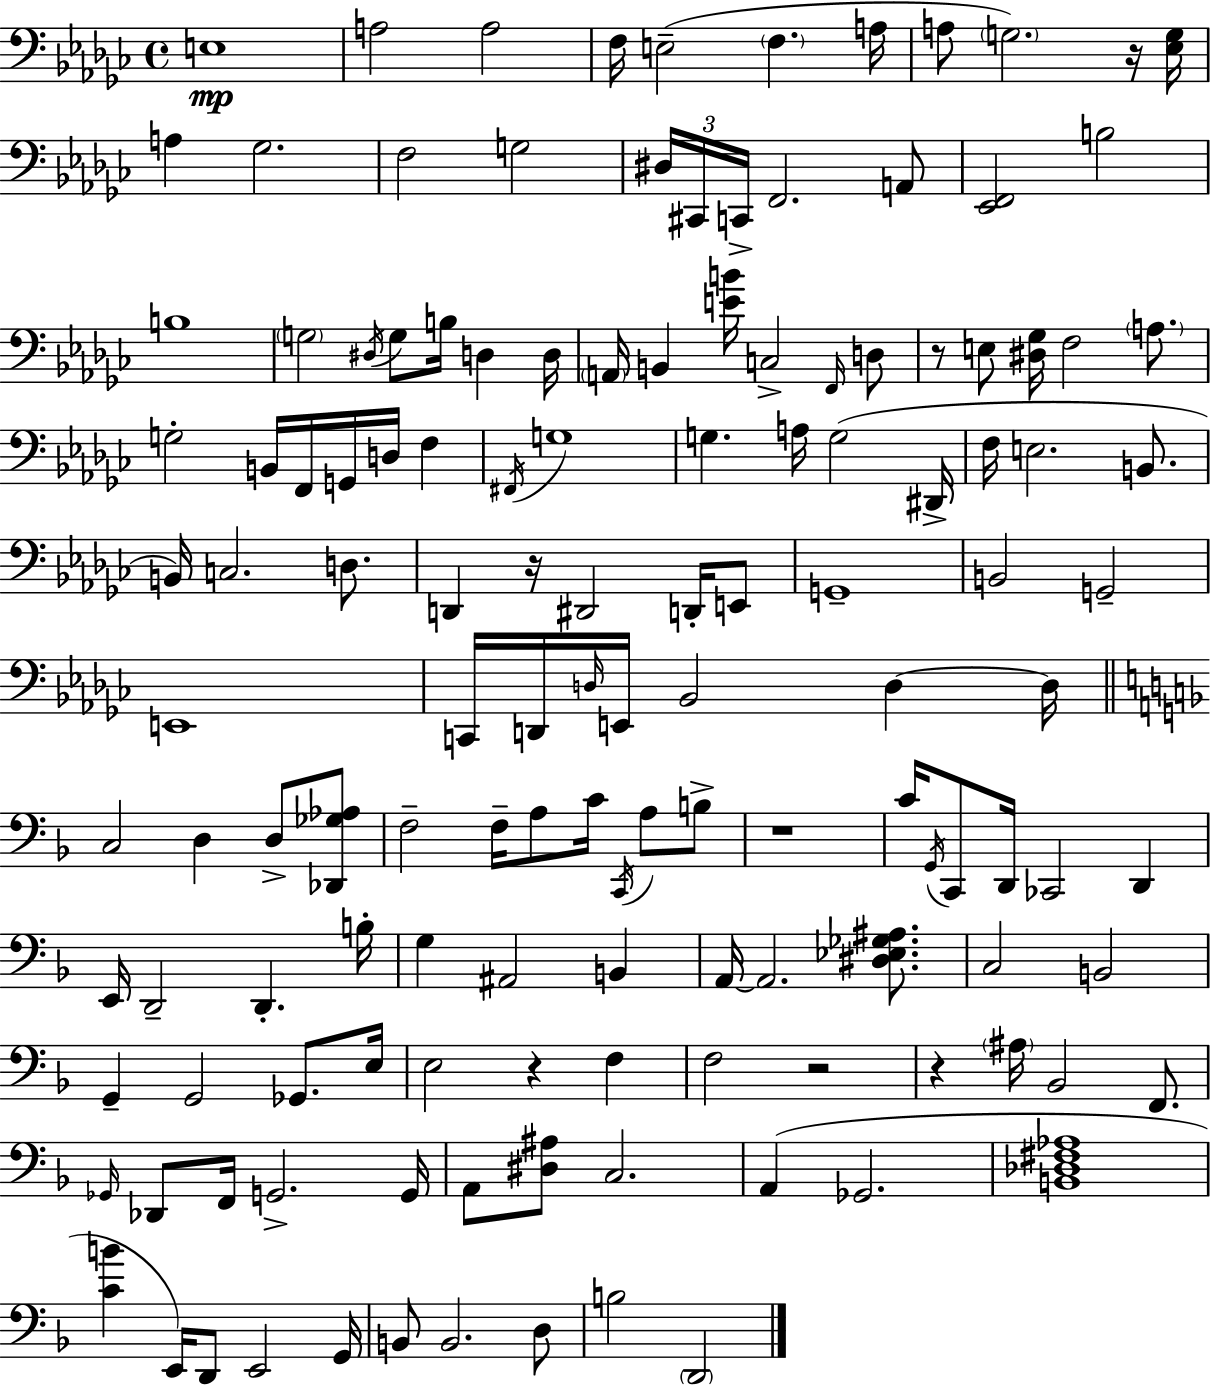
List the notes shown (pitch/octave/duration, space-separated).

E3/w A3/h A3/h F3/s E3/h F3/q. A3/s A3/e G3/h. R/s [Eb3,G3]/s A3/q Gb3/h. F3/h G3/h 3(D#3/s C#2/s C2/s) F2/h. A2/e [Eb2,F2]/h B3/h B3/w G3/h {D#3/s} G3/e B3/s D3/q D3/s A2/s B2/q [E4,B4]/s C3/h {F2/s} D3/e R/e E3/e [D#3,Gb3]/s F3/h A3/e. G3/h B2/s F2/s G2/s D3/s F3/q {F#2/s} G3/w G3/q. A3/s G3/h D#2/s F3/s E3/h. B2/e. B2/s C3/h. D3/e. D2/q R/s D#2/h D2/s E2/e G2/w B2/h G2/h E2/w C2/s D2/s {D3/s} E2/s Bb2/h D3/q D3/s C3/h D3/q D3/e [Db2,Gb3,Ab3]/e F3/h F3/s A3/e C4/s {C2/s} A3/e B3/e R/w C4/s {G2/s} C2/e D2/s Cb2/h D2/q E2/s D2/h D2/q. B3/s G3/q A#2/h B2/q A2/s A2/h. [D#3,Eb3,Gb3,A#3]/e. C3/h B2/h G2/q G2/h Gb2/e. E3/s E3/h R/q F3/q F3/h R/h R/q A#3/s Bb2/h F2/e. {Gb2/s} Db2/e F2/s G2/h. G2/s A2/e [D#3,A#3]/e C3/h. A2/q Gb2/h. [B2,Db3,F#3,Ab3]/w [C4,B4]/q E2/s D2/e E2/h G2/s B2/e B2/h. D3/e B3/h D2/h